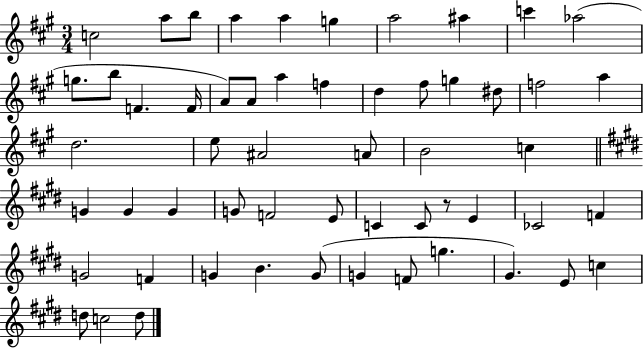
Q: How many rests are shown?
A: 1